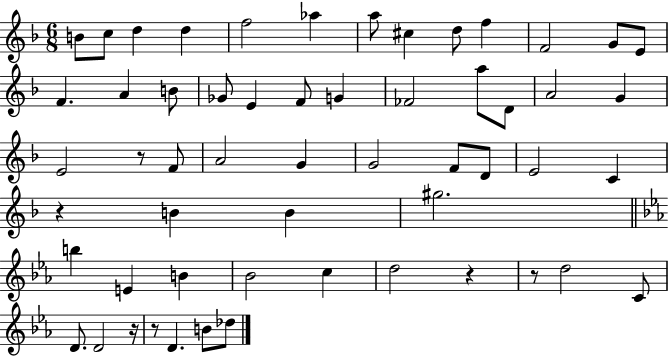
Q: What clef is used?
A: treble